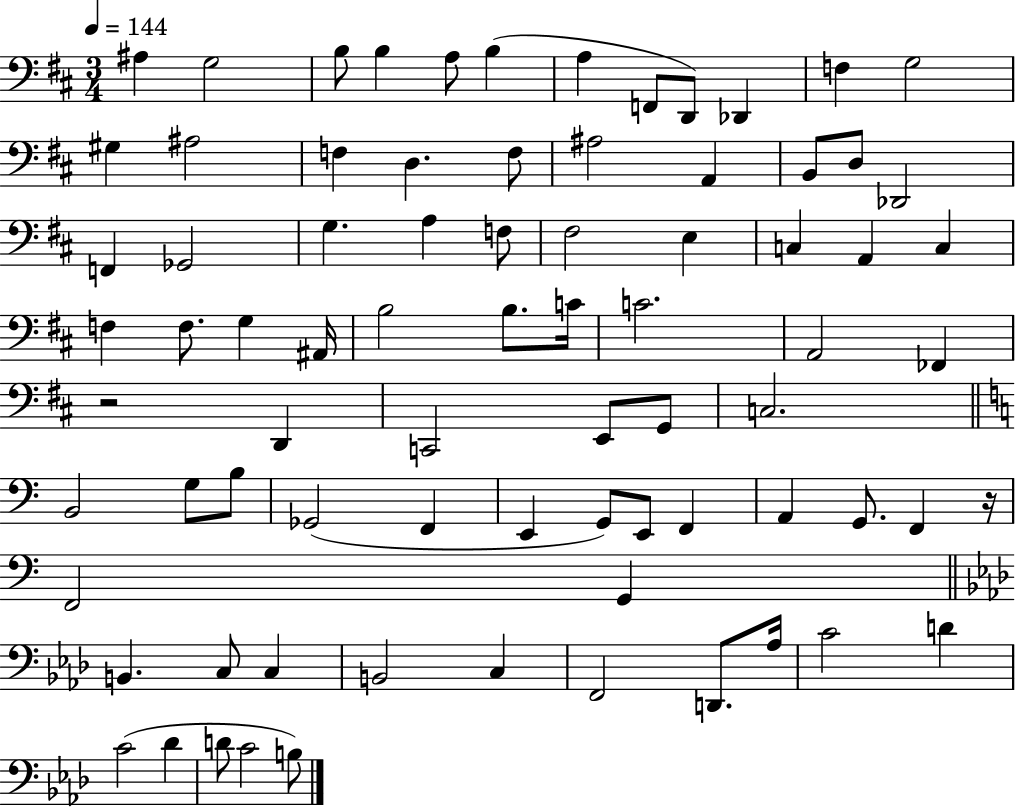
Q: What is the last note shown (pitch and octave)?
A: B3